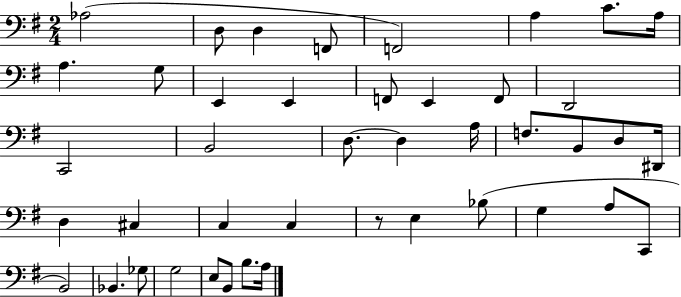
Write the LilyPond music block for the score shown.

{
  \clef bass
  \numericTimeSignature
  \time 2/4
  \key g \major
  aes2( | d8 d4 f,8 | f,2) | a4 c'8. a16 | \break a4. g8 | e,4 e,4 | f,8 e,4 f,8 | d,2 | \break c,2 | b,2 | d8.~ d4 a16 | f8. b,8 d8 dis,16 | \break d4 cis4 | c4 c4 | r8 e4 bes8( | g4 a8 c,8 | \break b,2) | bes,4. ges8 | g2 | e8 b,8 b8. a16 | \break \bar "|."
}